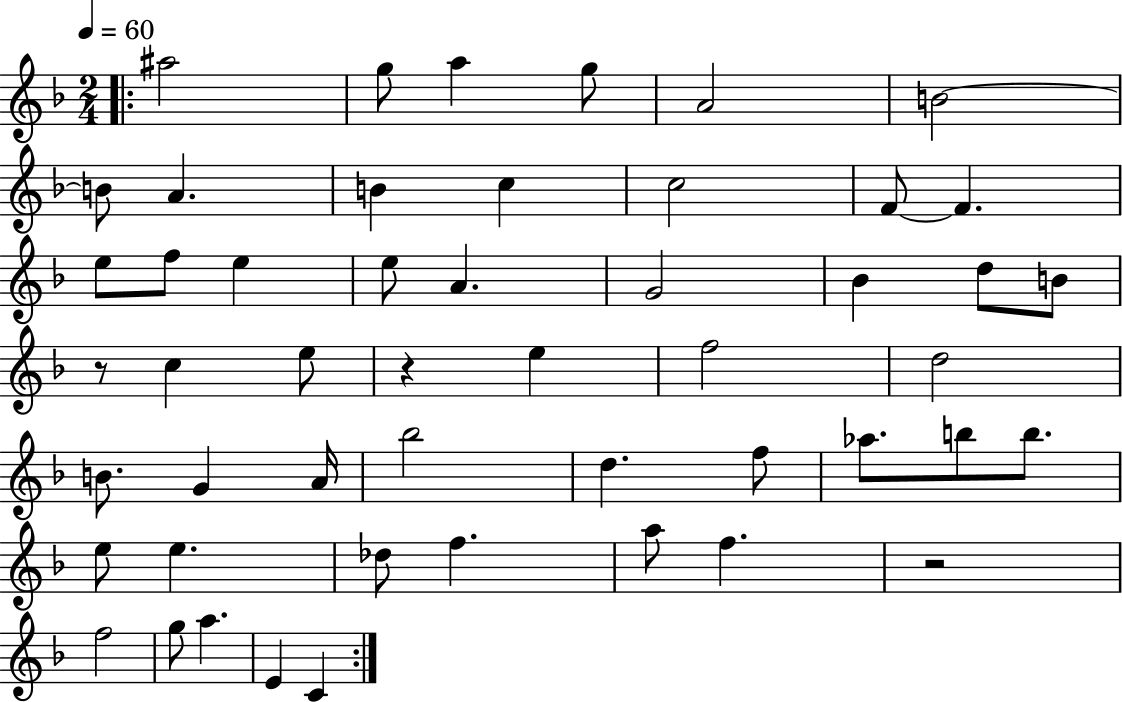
A#5/h G5/e A5/q G5/e A4/h B4/h B4/e A4/q. B4/q C5/q C5/h F4/e F4/q. E5/e F5/e E5/q E5/e A4/q. G4/h Bb4/q D5/e B4/e R/e C5/q E5/e R/q E5/q F5/h D5/h B4/e. G4/q A4/s Bb5/h D5/q. F5/e Ab5/e. B5/e B5/e. E5/e E5/q. Db5/e F5/q. A5/e F5/q. R/h F5/h G5/e A5/q. E4/q C4/q